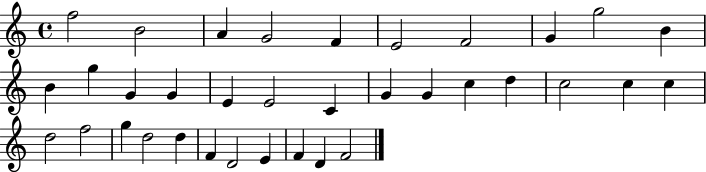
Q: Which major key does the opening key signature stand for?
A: C major